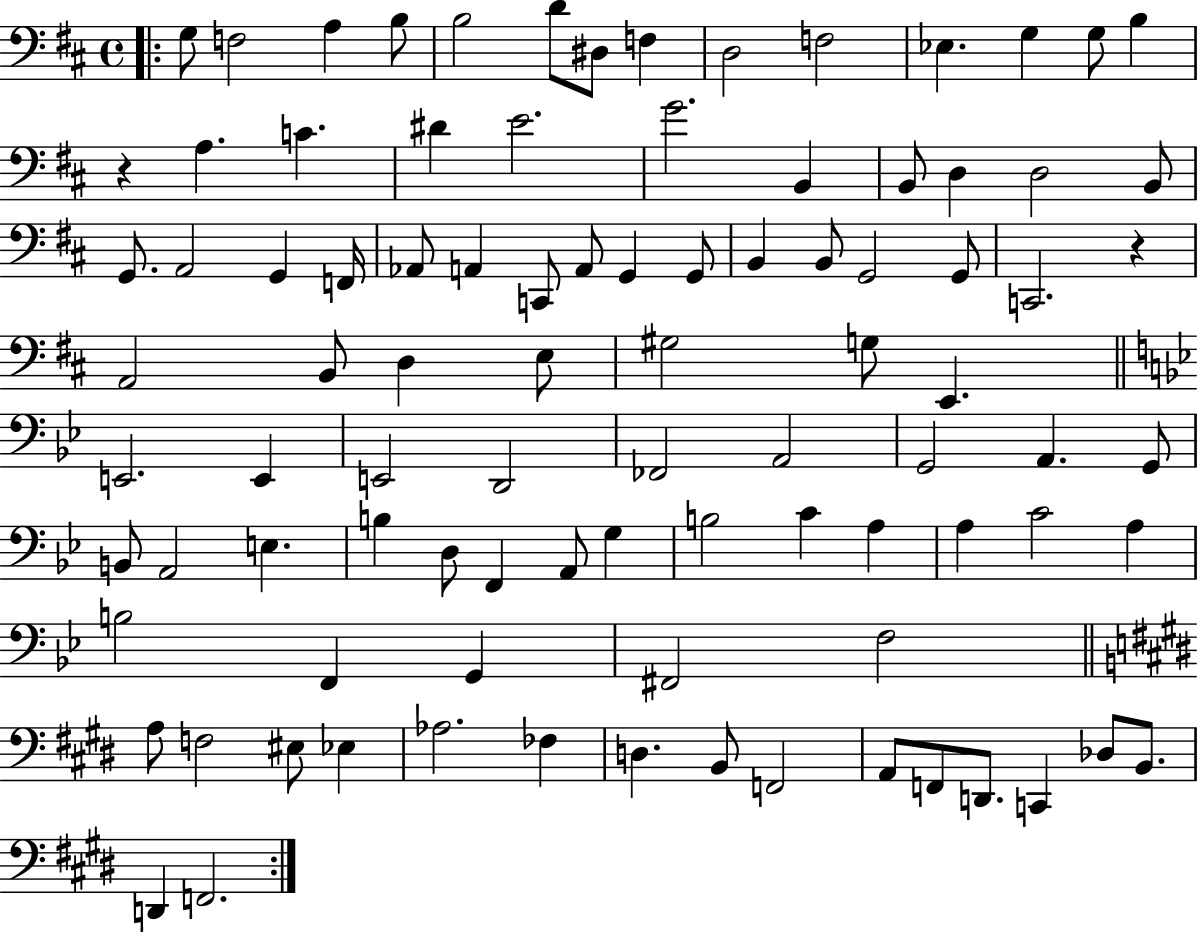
G3/e F3/h A3/q B3/e B3/h D4/e D#3/e F3/q D3/h F3/h Eb3/q. G3/q G3/e B3/q R/q A3/q. C4/q. D#4/q E4/h. G4/h. B2/q B2/e D3/q D3/h B2/e G2/e. A2/h G2/q F2/s Ab2/e A2/q C2/e A2/e G2/q G2/e B2/q B2/e G2/h G2/e C2/h. R/q A2/h B2/e D3/q E3/e G#3/h G3/e E2/q. E2/h. E2/q E2/h D2/h Fb2/h A2/h G2/h A2/q. G2/e B2/e A2/h E3/q. B3/q D3/e F2/q A2/e G3/q B3/h C4/q A3/q A3/q C4/h A3/q B3/h F2/q G2/q F#2/h F3/h A3/e F3/h E#3/e Eb3/q Ab3/h. Fb3/q D3/q. B2/e F2/h A2/e F2/e D2/e. C2/q Db3/e B2/e. D2/q F2/h.